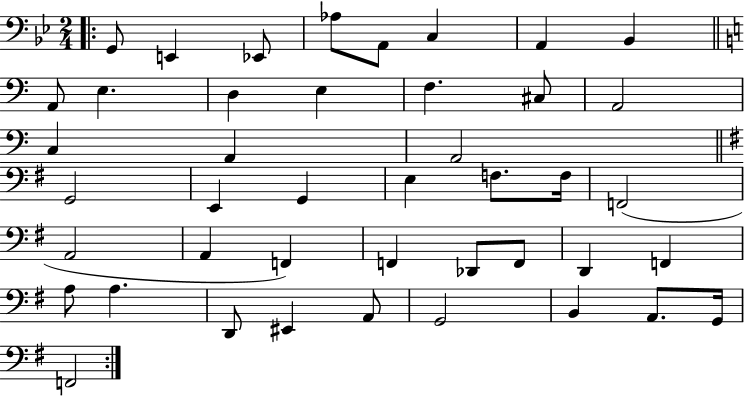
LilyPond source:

{
  \clef bass
  \numericTimeSignature
  \time 2/4
  \key bes \major
  \repeat volta 2 { \bar ".|:" g,8 e,4 ees,8 | aes8 a,8 c4 | a,4 bes,4 | \bar "||" \break \key c \major a,8 e4. | d4 e4 | f4. cis8 | a,2 | \break c4 a,4 | a,2 | \bar "||" \break \key g \major g,2 | e,4 g,4 | e4 f8. f16 | f,2( | \break a,2 | a,4 f,4) | f,4 des,8 f,8 | d,4 f,4 | \break a8 a4. | d,8 eis,4 a,8 | g,2 | b,4 a,8. g,16 | \break f,2 | }
}